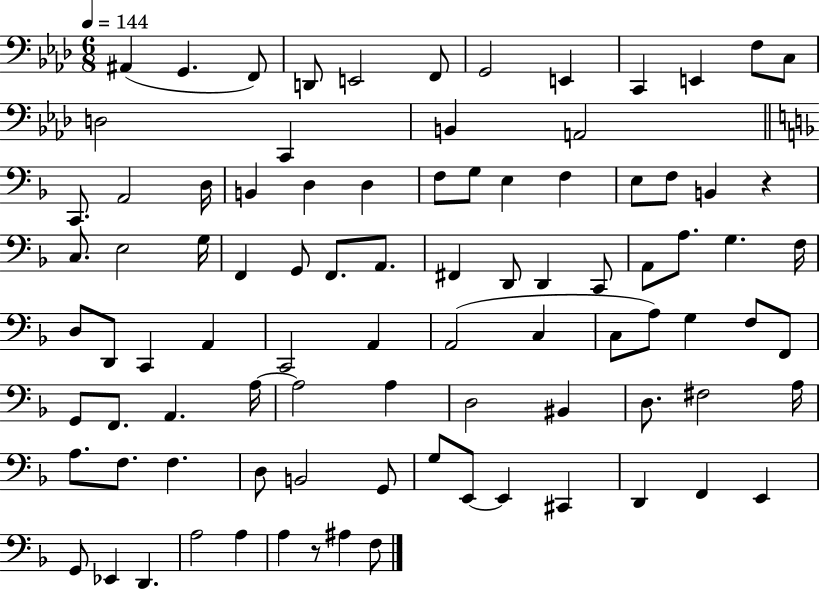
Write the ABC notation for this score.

X:1
T:
M:6/8
L:1/8
Q:1/4=144
K:Ab clef=bass
(^A,,2 G,,3 F,,) | =D,, =E,,4 F,, | G,,4 =E,,2 | C,,2 =E,,2 F, C, |
=D,4 C,,2 | =B,,2 =A,,4 ||
K:Dm clef=bass
C,,3/2 A,,4 D,/2 | =B,,2 D,2 D,2 | F, G, E,2 F,2 | E, F, =B,,2 z2 |
C,3/2 E,4 G,/2 | F,,2 G,, F,,3/2 A,,3/2 | ^F,,2 D,, D,,2 C,, | A,, A,3/2 G,3 F,/2 |
D, D,, C,,2 A,,2 | C,,4 A,,2 | (A,,4 C,2 | C, A,) G,2 F, F,, |
G,, F,,3/2 A,,3 A,/2- | A,4 A,2 | D,4 ^B,,2 | D,3/2 ^F,4 A,/2 |
A,3/2 F,3/2 F,3 | D, =B,,4 G,, | G, E,,- E,,2 ^C,,2 | D,,2 F,,2 E,,2 |
G,, _E,,2 D,,3 | A,4 A,2 | A,2 z ^A,2 F, |]